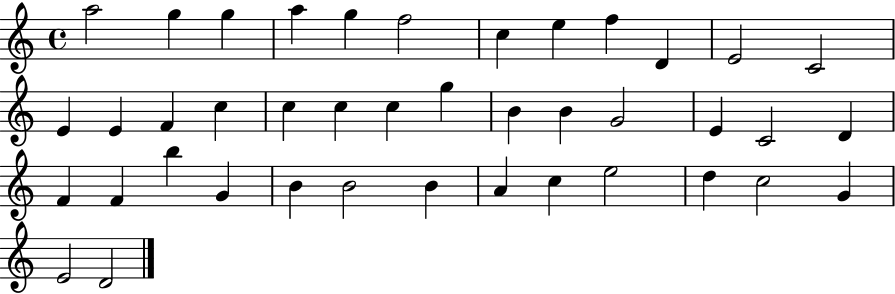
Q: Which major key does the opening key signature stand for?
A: C major